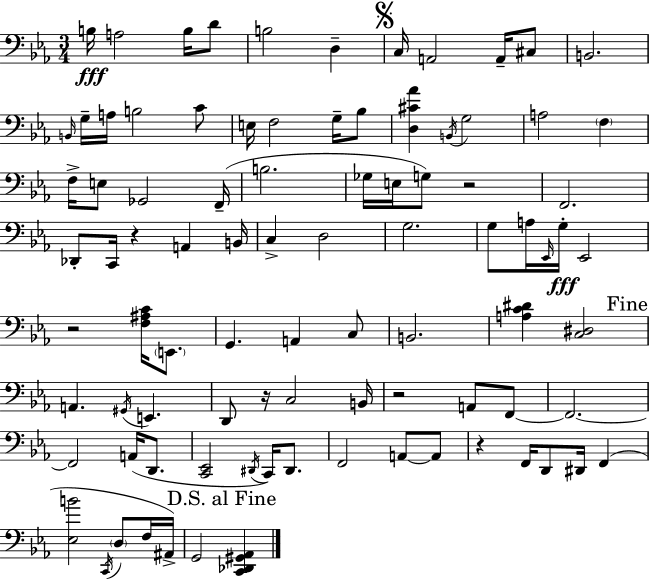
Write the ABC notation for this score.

X:1
T:
M:3/4
L:1/8
K:Eb clef=bass
!fff!=B,/2 =A,4 =B,/2 D | =B,4 !tenuto!D,2 !segno!| C,/2 =A,,4 !tenuto!=A,,/2 ^C, | =B,,6 |
{=B,,/2} !tenuto!G,/2 =A,/2 =B,4 C | =E,/2 F,4 !tenuto!G,/2 B, | [D,^CA]2 {/=B,,/2} G,4 | =A,4 F,2 |
!accent!F,/2 =E, _G,,4 (!tenuto!F,,/2 | =B,6 | _G,/2 =E,/2 =G,) z4 | F,,6 |
._D,, C,,/2 z2 =A,,2 =B,,/2 | !accent!C,2 D,4 | G,6 | G, =A,/2 {E,,/2} !fff!.G,/2 E,,4 |
z4 [F,^A,C]/2 =E,,3/2 | G,,3 =A,,2 C, | =B,,6 | [=A,C^D]2 [C,^D,]4 "^Fine"|
=A,,3 {/^G,,/2} =E,,3 | D,, z/2 C,4 =B,,/2 | z4 =A,, F,,- | F,,6- |
F,,4 (=A,,/2 D,,3/2 | [C,,E,,]4 {/^D,,/2} C,,/2) ^D,,3/2 | F,,4 =A,,- =A,, | z2 F,,/2 D,, ^D,,/2 (F,,2 |
[E,=B]4 {/C,,/2} D, F,/2 !accent!^A,,/2) | G,,4 [C,,_D,,^G,,A,,]2 "^D.S. al Fine"|]